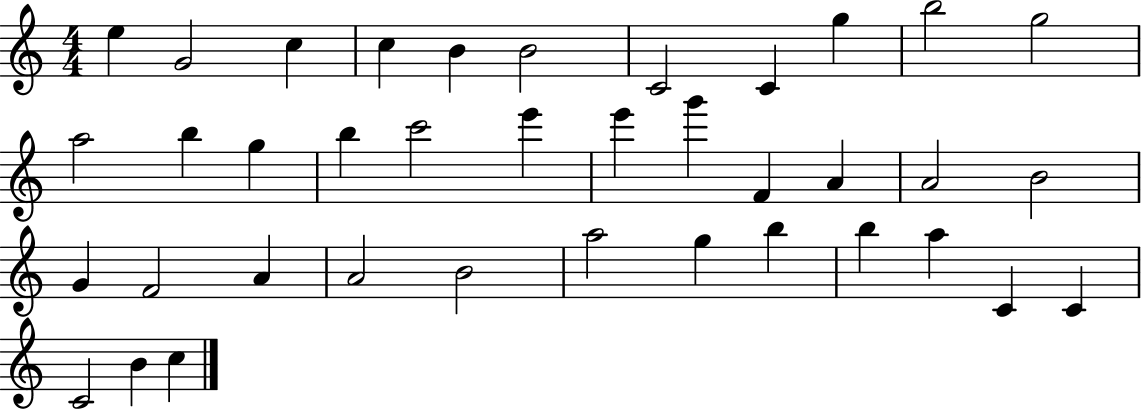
E5/q G4/h C5/q C5/q B4/q B4/h C4/h C4/q G5/q B5/h G5/h A5/h B5/q G5/q B5/q C6/h E6/q E6/q G6/q F4/q A4/q A4/h B4/h G4/q F4/h A4/q A4/h B4/h A5/h G5/q B5/q B5/q A5/q C4/q C4/q C4/h B4/q C5/q